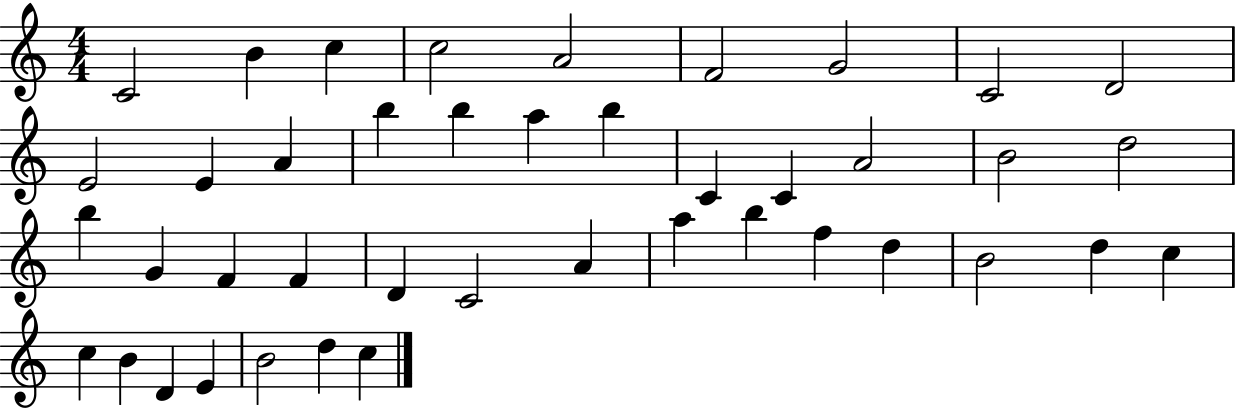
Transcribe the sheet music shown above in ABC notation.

X:1
T:
M:4/4
L:1/8
K:C
C4 B2 c2 | c4 A4 | F4 G4 | C4 D4 |
E4 E2 A2 | b2 b2 a2 b2 | C2 C2 A4 | B4 d4 |
b2 G2 F2 F2 | D2 C4 A2 | a2 b2 f2 d2 | B4 d2 c2 |
c2 B2 D2 E2 | B4 d2 c2 |]